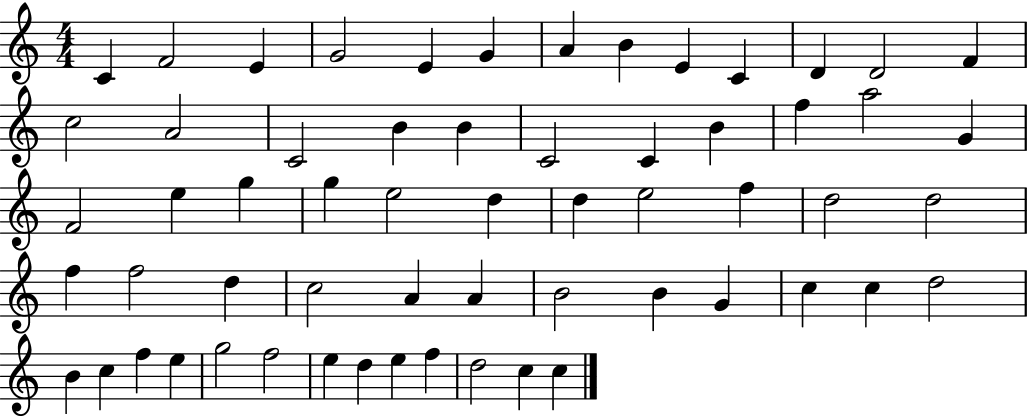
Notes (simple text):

C4/q F4/h E4/q G4/h E4/q G4/q A4/q B4/q E4/q C4/q D4/q D4/h F4/q C5/h A4/h C4/h B4/q B4/q C4/h C4/q B4/q F5/q A5/h G4/q F4/h E5/q G5/q G5/q E5/h D5/q D5/q E5/h F5/q D5/h D5/h F5/q F5/h D5/q C5/h A4/q A4/q B4/h B4/q G4/q C5/q C5/q D5/h B4/q C5/q F5/q E5/q G5/h F5/h E5/q D5/q E5/q F5/q D5/h C5/q C5/q